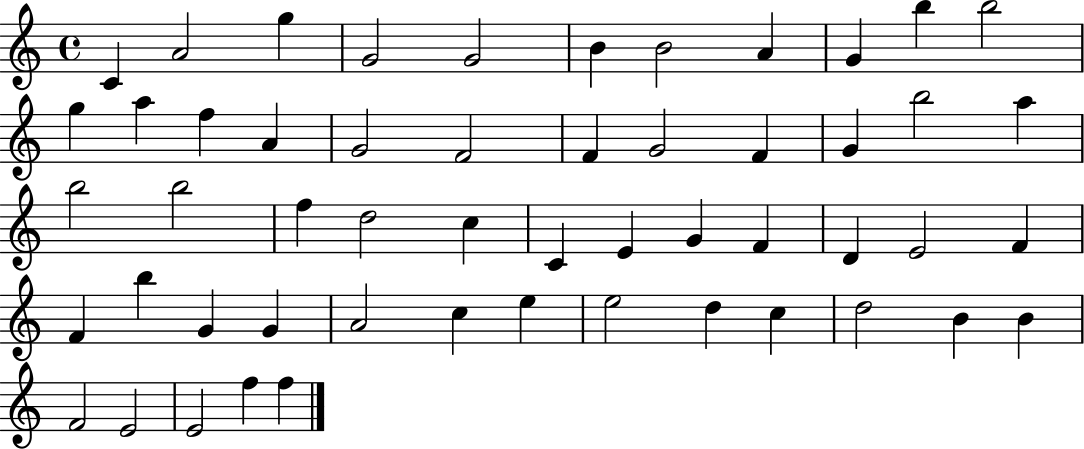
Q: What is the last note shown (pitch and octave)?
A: F5